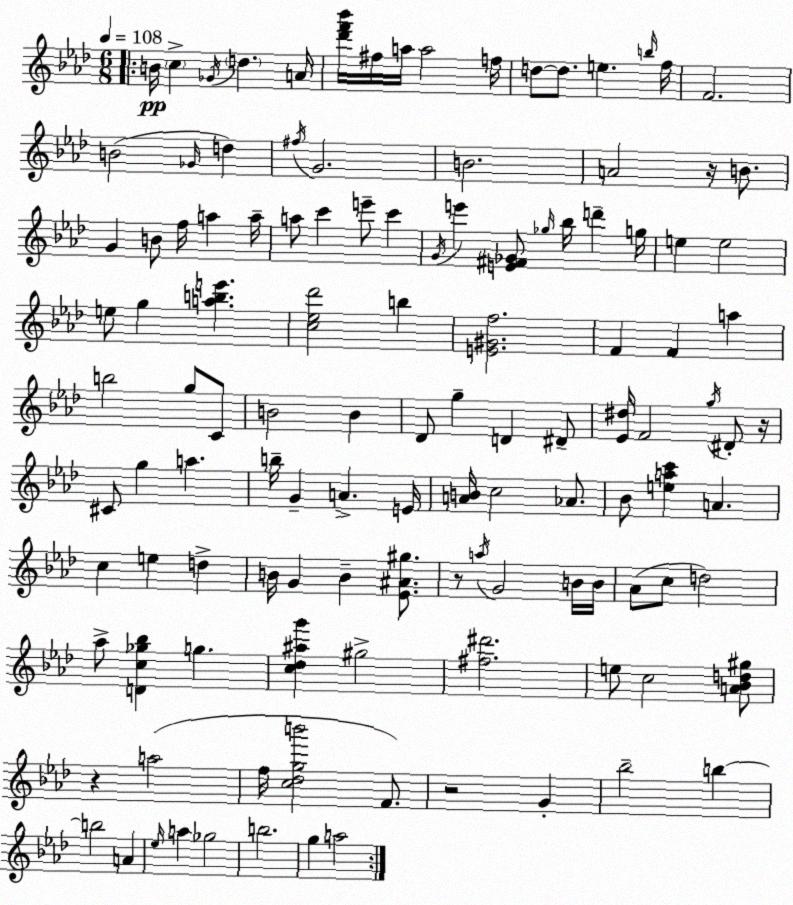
X:1
T:
M:6/8
L:1/8
Q:1/4=108
K:Ab
|: !pp!=B/2 !accent!c2 {/_G/2} =d3 =A/2 | [d'f'b']/2 ^f/2 =a/2 =a4 =f/2 | =d- =d3/2 =e3 {=b/2} f/2 | F6 |
(=B4 {_G/2} =d2) | {/^f/2} G6 | =B6 | =A4 z/2 =B3/2 |
G2 =B f/2 =a2 !tenuto!=a/2 | =a c'2 !tenuto!=e' c'2 | {/G/2} =e'2 [=E^F_G] {_g/2} b/2 !tenuto!=d'2 =g/2 | =e2 =e4 |
=e g2 [=a=b=e']3 | [ced']4 =b2 | [=E^Gf]6 | F2 F2 =a2 |
=b4 g C | =B4 =B2 | D !tenuto!g2 =D2 !tenuto!^D | [E^d]/2 F4 {/g/2} .^D z/2 |
^C g2 =a3 | !tenuto!=b/2 !tenuto!G2 !accent!=A3 =E/2 | [=A=B]/2 c4 _A3/2 | B [=e=ac']2 =A3 |
c2 =e2 !accent!=d2 | =B/2 G2 !tenuto!=B2 [E^A^g]3/2 | z {/=a/2} G4 =B/2 =B/2 | (A c =d4) |
!accent!a [=Dc_gb]2 =g3 | [cd^ag']2 !accent!^g4 | [^f^d']6 | =e c4 [=AB=d^g] |
z2 (=a4 | f/2 [cdg=b']4 F3/2) | z4 .G2 | !tenuto!b4 =b2- |
=b4 =A2 | {e/2} =a2 _g4 | =b6 | g2 =a4 :|